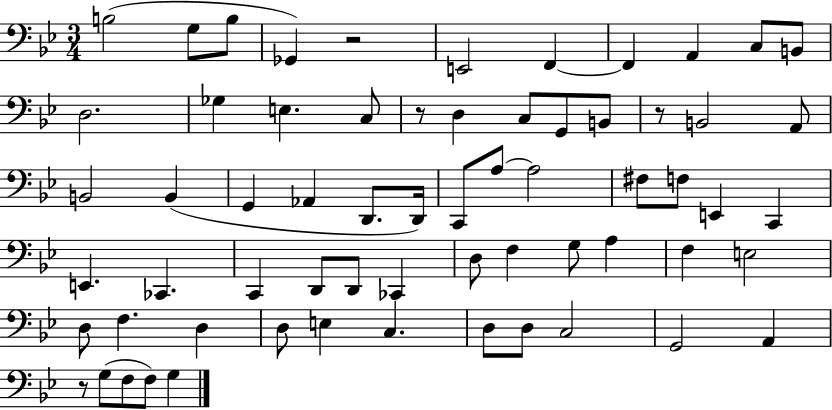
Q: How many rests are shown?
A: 4